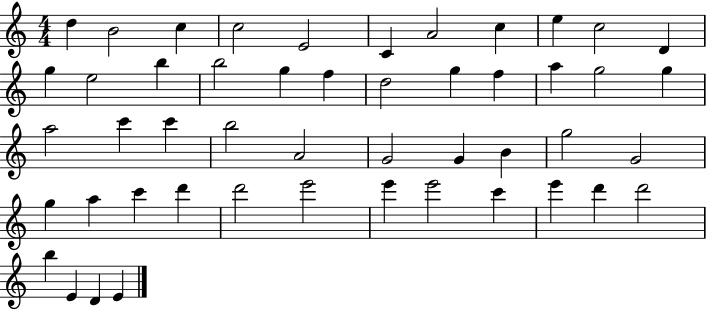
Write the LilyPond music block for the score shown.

{
  \clef treble
  \numericTimeSignature
  \time 4/4
  \key c \major
  d''4 b'2 c''4 | c''2 e'2 | c'4 a'2 c''4 | e''4 c''2 d'4 | \break g''4 e''2 b''4 | b''2 g''4 f''4 | d''2 g''4 f''4 | a''4 g''2 g''4 | \break a''2 c'''4 c'''4 | b''2 a'2 | g'2 g'4 b'4 | g''2 g'2 | \break g''4 a''4 c'''4 d'''4 | d'''2 e'''2 | e'''4 e'''2 c'''4 | e'''4 d'''4 d'''2 | \break b''4 e'4 d'4 e'4 | \bar "|."
}